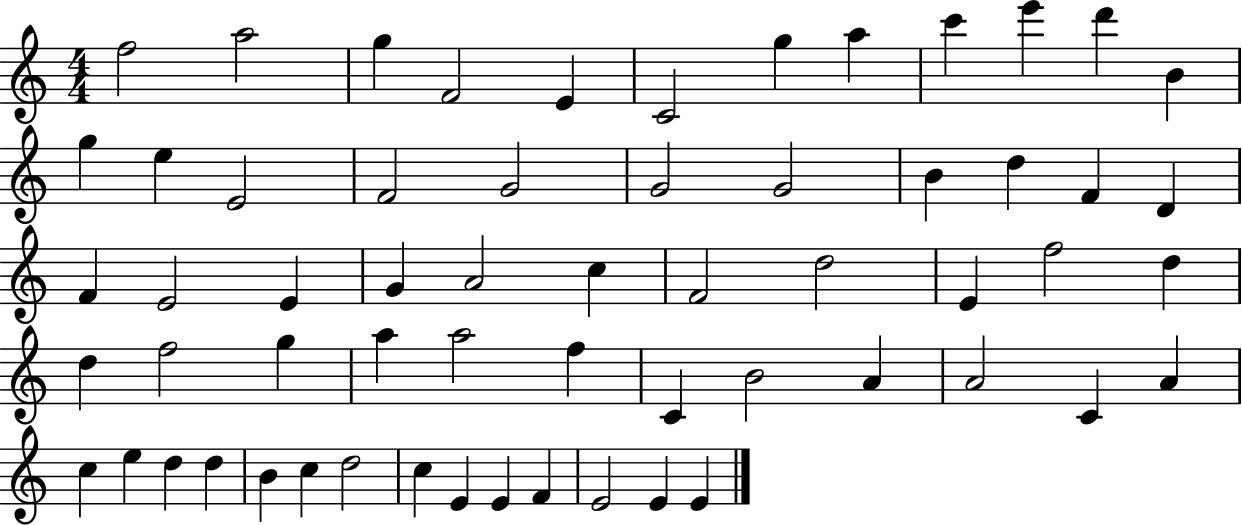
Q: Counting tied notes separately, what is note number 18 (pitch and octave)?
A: G4